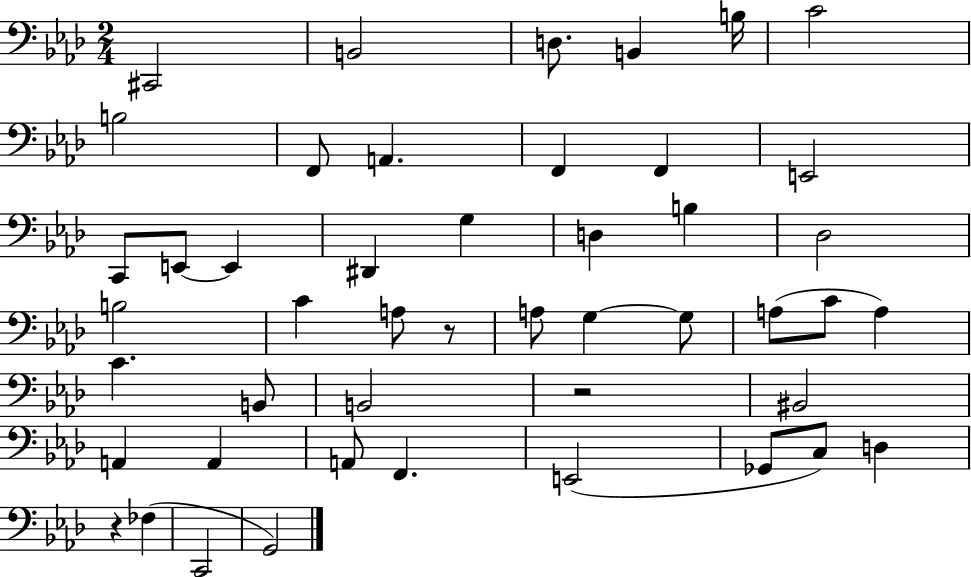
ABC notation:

X:1
T:
M:2/4
L:1/8
K:Ab clef=bass
^C,,4 | =B,,4 | =D,3/2 =B,,2 =B,/2 | C4 |
=B,4 | F,, =A,,3 | F,,2 F,,2 | =E,,4 |
C,, =E,,- =E,,2 | ^D,,2 G,2 | =D,2 =B,2 | D,4 |
=B,4 | C2 =A, z | =A, G,2- G, | (=A, C =A,2) |
C3 =B,, | =B,,4 | z4 | ^B,,4 |
=A,,2 =A,,2 | =A,, F,,3 | (=E,,4 | _G,, C,) =D,2 |
z2 (_F,2 | C,,4 | G,,4) |]